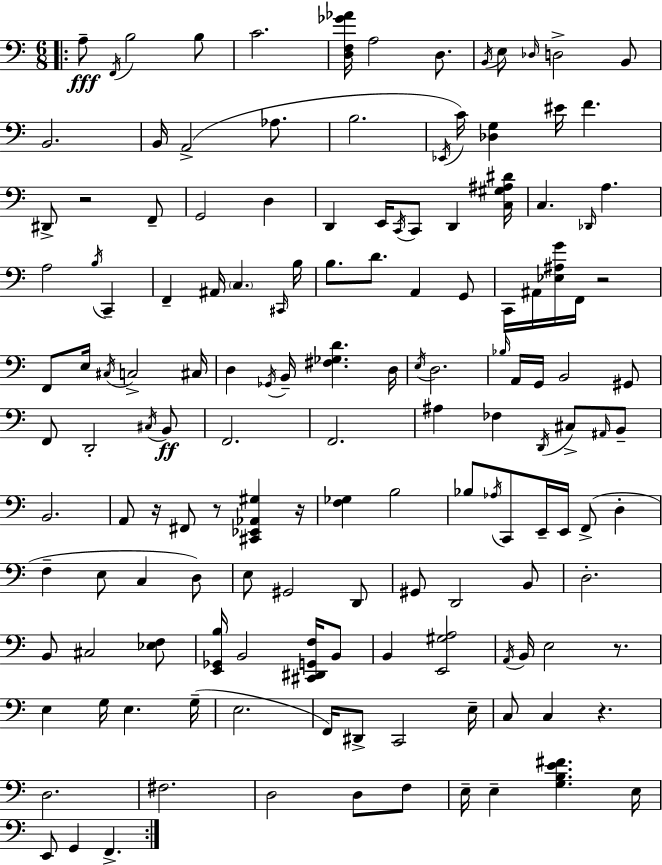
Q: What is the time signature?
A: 6/8